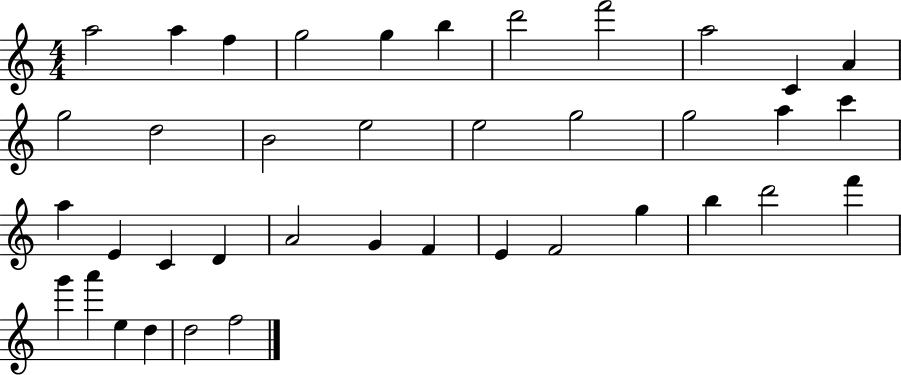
{
  \clef treble
  \numericTimeSignature
  \time 4/4
  \key c \major
  a''2 a''4 f''4 | g''2 g''4 b''4 | d'''2 f'''2 | a''2 c'4 a'4 | \break g''2 d''2 | b'2 e''2 | e''2 g''2 | g''2 a''4 c'''4 | \break a''4 e'4 c'4 d'4 | a'2 g'4 f'4 | e'4 f'2 g''4 | b''4 d'''2 f'''4 | \break g'''4 a'''4 e''4 d''4 | d''2 f''2 | \bar "|."
}